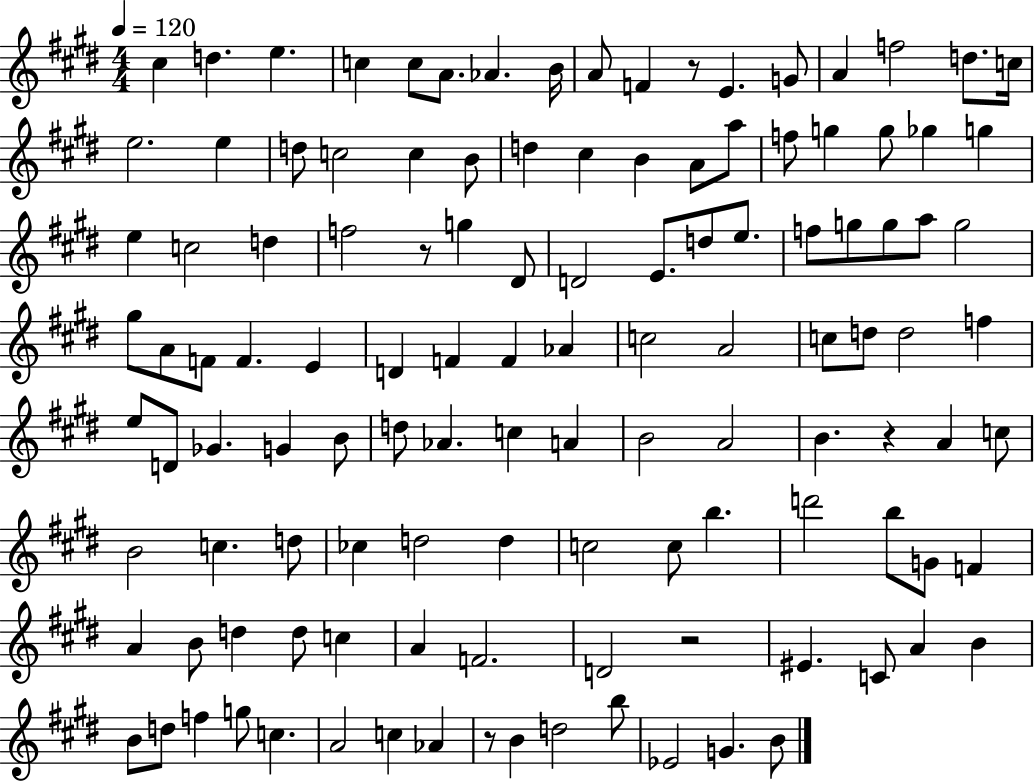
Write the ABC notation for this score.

X:1
T:
M:4/4
L:1/8
Q:1/4=120
K:E
c2 =d3 e3 | =c2 =c A3/2 _A3 B/2 | A =F2 z E3 =G | A2 =f4 =d3/2 =c/2 |
e6 e2 | =d =c4 =c2 B | =d2 c2 B2 A a | =f =g2 =g _g2 =g2 |
e2 =c4 =d2 | =f4 z =g2 D | =D4 E3/2 =d e3/2 | =f =g =g a =g4 |
g A =F =F3 E2 | =D2 =F2 =F2 _A2 | =c4 A4 | =c =d =d4 =f2 |
e =D _G3 =G2 B | =d _A3 =c2 =A2 | B4 A4 | B3 z2 A2 =c |
B4 =c3 =d | _c2 =d4 =d2 | =c4 =c b3 | =d'4 b =G =F2 |
A2 B =d2 =d =c2 | A2 =F6 | =D4 z4 | ^E3 =C A2 B2 |
B =d =f2 =g =c3 | A4 =c2 _A2 | z B2 =d4 b | _E4 =G3 B |]